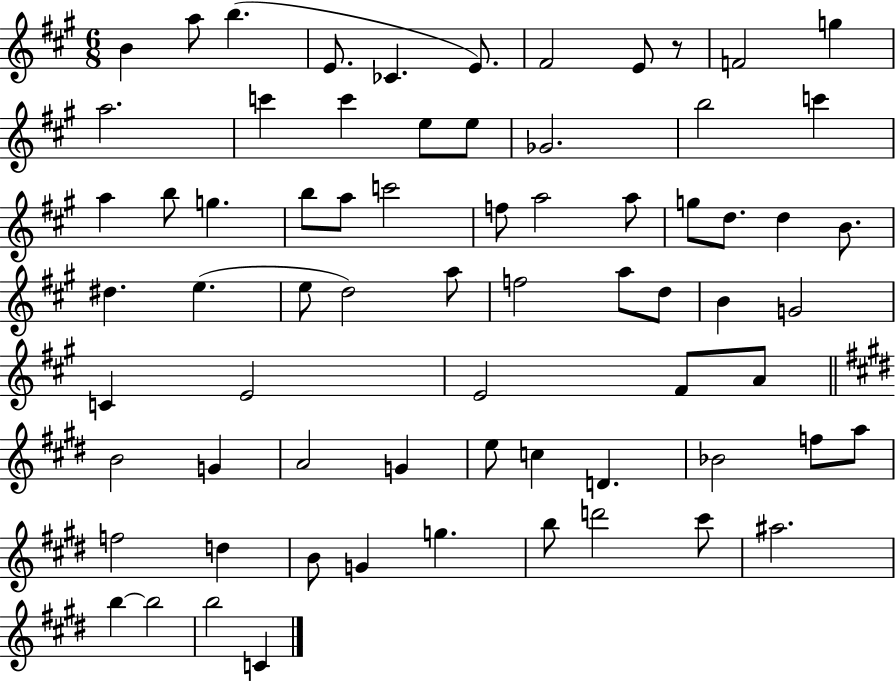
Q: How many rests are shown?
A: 1